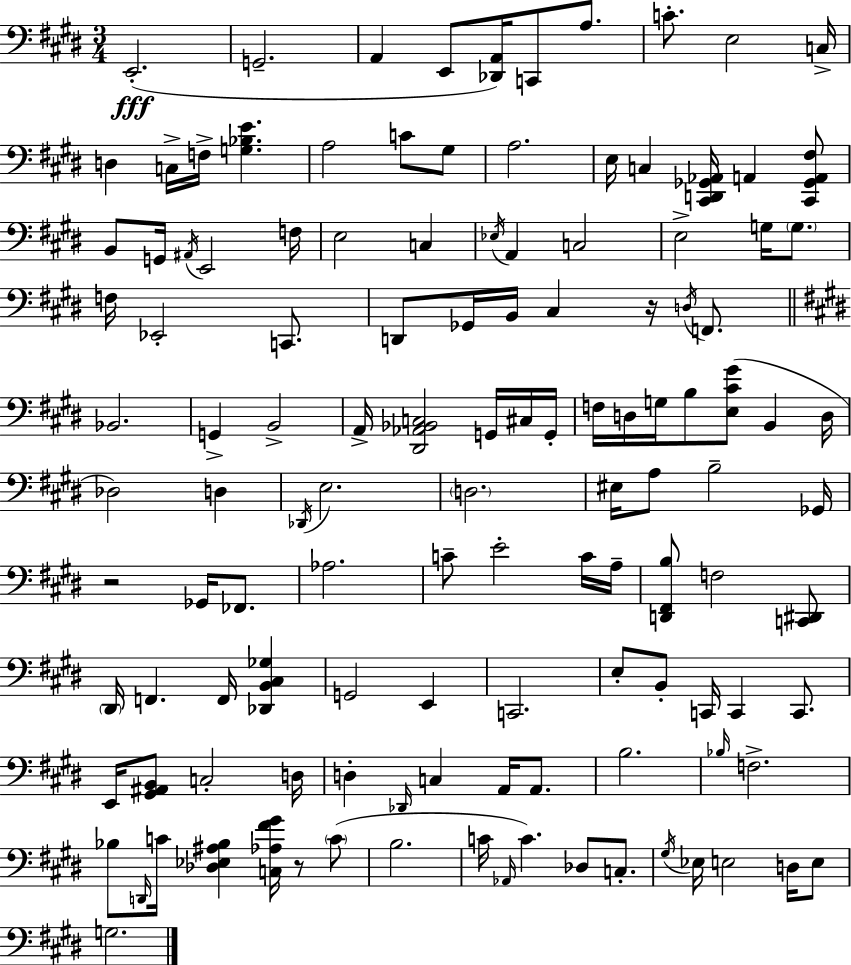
E2/h. G2/h. A2/q E2/e [Db2,A2]/s C2/e A3/e. C4/e. E3/h C3/s D3/q C3/s F3/s [G3,Bb3,E4]/q. A3/h C4/e G#3/e A3/h. E3/s C3/q [C#2,D2,Gb2,Ab2]/s A2/q [C#2,Gb2,A2,F#3]/e B2/e G2/s {A#2/s} E2/h F3/s E3/h C3/q {Eb3/s} A2/q C3/h E3/h G3/s G3/e. F3/s Eb2/h C2/e. D2/e Gb2/s B2/s C#3/q R/s {D3/s} F2/e. Bb2/h. G2/q B2/h A2/s [D#2,Ab2,Bb2,C3]/h G2/s C#3/s G2/s F3/s D3/s G3/s B3/e [E3,C#4,G#4]/e B2/q D3/s Db3/h D3/q {Db2/s} E3/h. D3/h. E#3/s A3/e B3/h Gb2/s R/h Gb2/s Fb2/e. Ab3/h. C4/e E4/h C4/s A3/s [D2,F#2,B3]/e F3/h [C2,D#2]/e D#2/s F2/q. F2/s [Db2,B2,C#3,Gb3]/q G2/h E2/q C2/h. E3/e B2/e C2/s C2/q C2/e. E2/s [G#2,A#2,B2]/e C3/h D3/s D3/q {Db2/s} C3/q A2/s A2/e. B3/h. {Bb3/s} F3/h. Bb3/e {D2/s} C4/s [Db3,Eb3,A#3,Bb3]/q [C3,Ab3,F#4,G#4]/s R/e C4/e B3/h. C4/s {Ab2/s} C4/q. Db3/e C3/e. {G#3/s} Eb3/s E3/h D3/s E3/e G3/h.